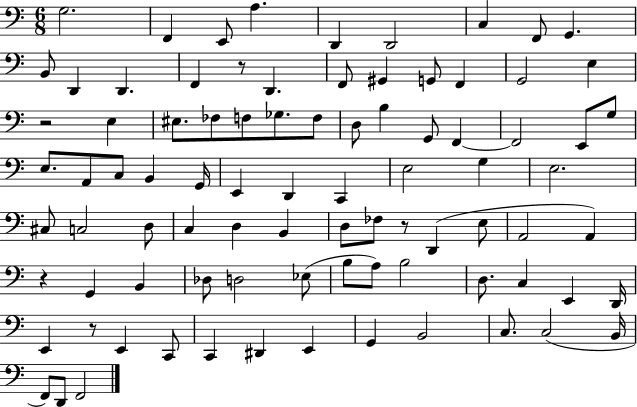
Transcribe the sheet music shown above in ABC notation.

X:1
T:
M:6/8
L:1/8
K:C clef=bass
G,6 | F,,2 E,, A,3 | D,,2 D,,4 | C,2 F,, G,,3 |
B,, D,,2 D,,3 | F,,2 z D,,3 | F,, ^G,,2 =G,, F,,2 | G,,4 E,2 |
z4 E,2 | ^E,3/2 _F, =F, _G,3/2 =F, | D, B,2 G,, F,,2- | F,,4 E,, G, |
E,3/2 A,, C, B,,2 G,,/2 | E,,2 D,,2 C,,2 | E,4 G,2 | E,6 |
^C, =C,4 D, | C,2 D,2 B,,2 | D, _F, z (D,,2 E, | A,,4 A,,2) |
z2 G,,2 B,,2 | _D, =D,4 (_E, | B, A,) B,4 | D,3/2 C,2 E,,2 D,,/2 |
E,,2 z E,,2 C,, | C,,2 ^D,,2 E,,2 | G,,2 B,,4 | C,3/2 (C,4 B,,/2 |
F,,) D,, F,,4 |]